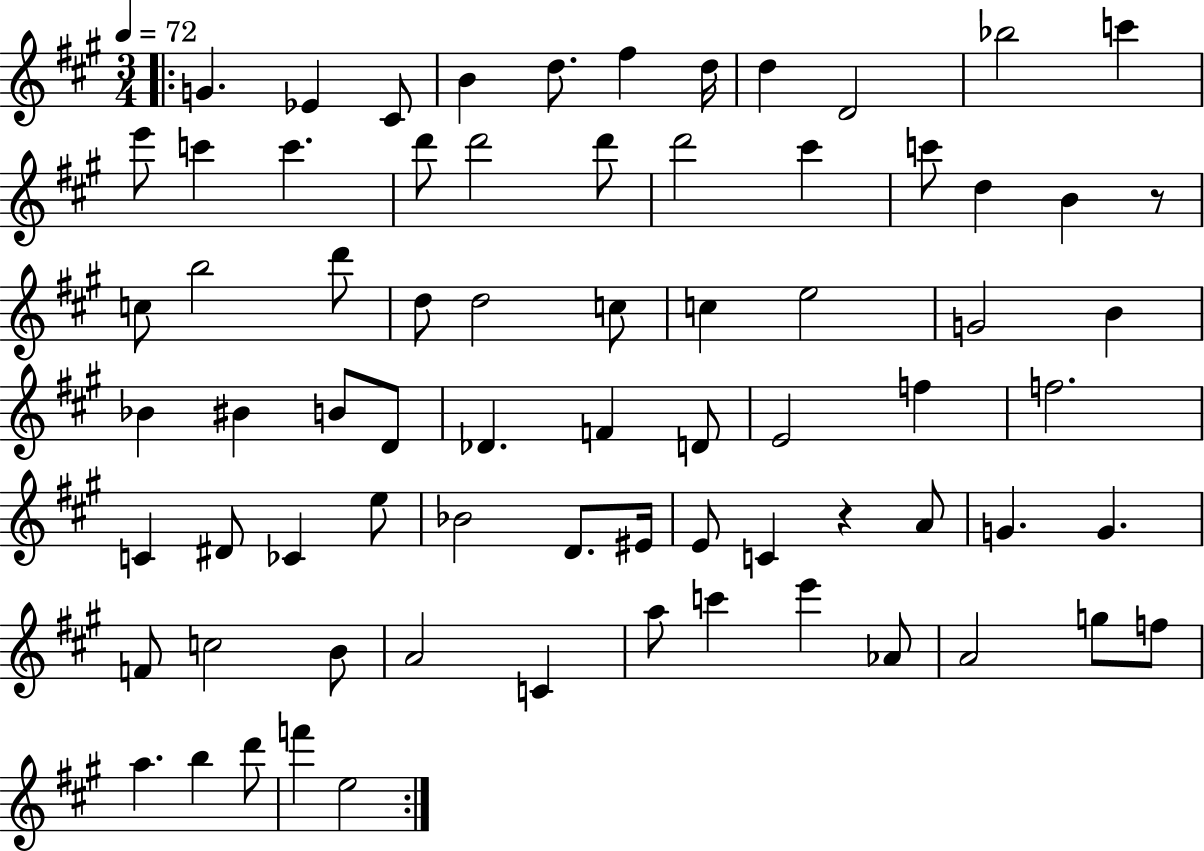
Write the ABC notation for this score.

X:1
T:
M:3/4
L:1/8
Q:1/4=72
K:A
|: =G3 _E2 C | B2 d3/2 f2 d/2 | d2 D4 | _b4 =c'2 |
e' =c'2 =c'3 | d' d'4 d' | d'4 c'2 | =c' d2 B2 z |
=c b4 d' | d d4 =c | =c2 e4 | =G4 B2 |
_B2 ^B2 =B D | _D3 =F2 =D | E4 =f2 | =f6 |
=C2 ^D _C2 e | _B4 D3/2 ^E/2 | E =C2 z2 A | =G3 =G3 |
=F =c4 B | A4 =C2 | a =c'2 e'2 _A | A4 =g =f |
a3 b2 d' | =f'2 e4 :|